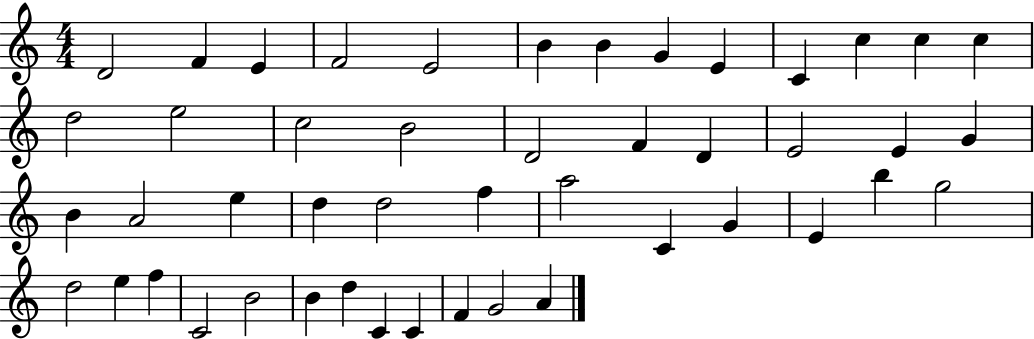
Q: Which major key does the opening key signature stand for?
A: C major